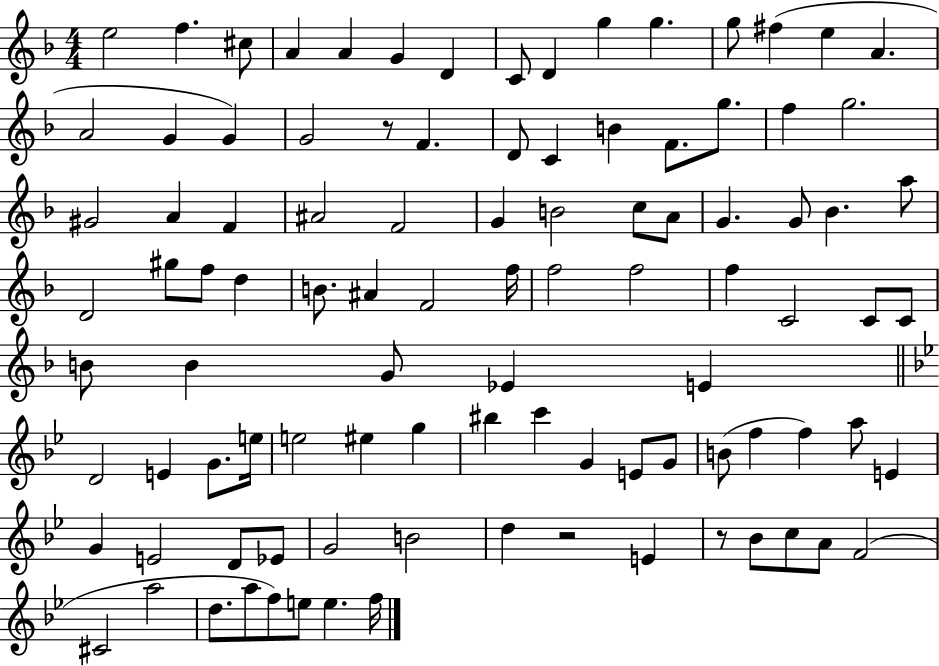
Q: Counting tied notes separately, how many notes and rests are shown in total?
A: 99